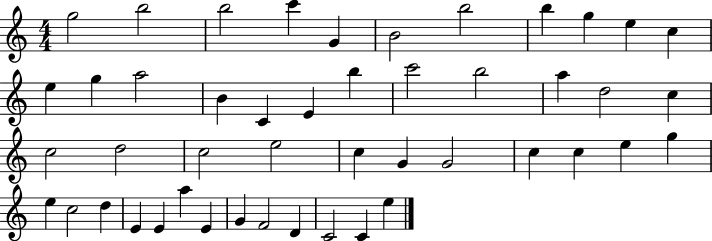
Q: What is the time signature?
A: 4/4